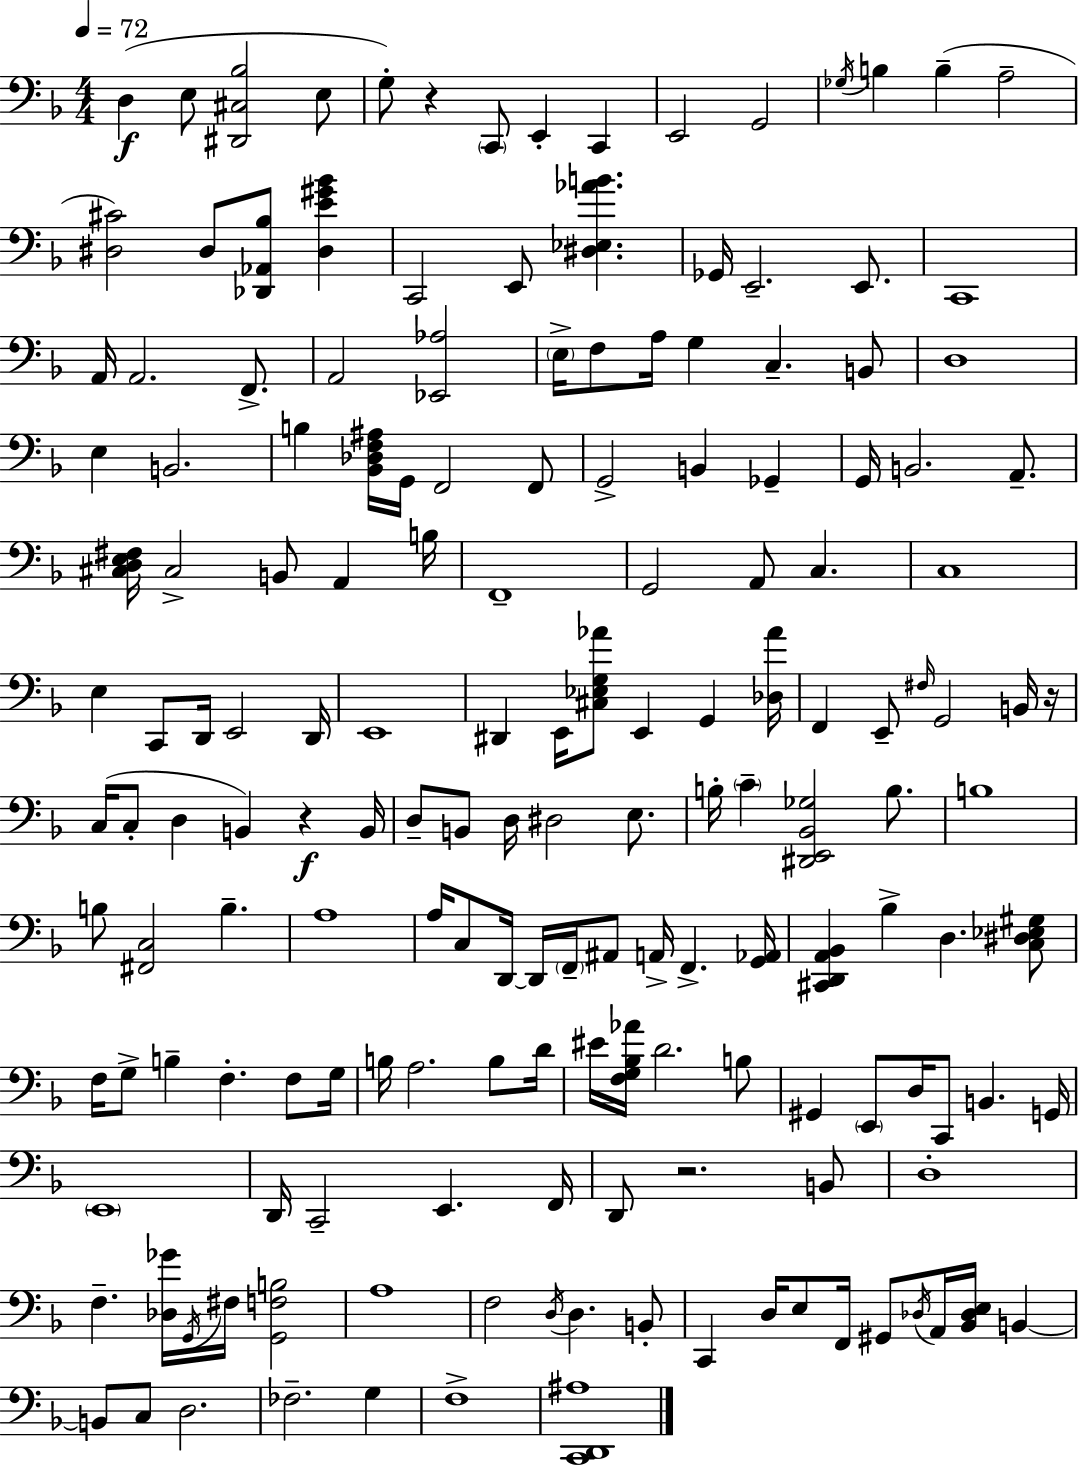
{
  \clef bass
  \numericTimeSignature
  \time 4/4
  \key d \minor
  \tempo 4 = 72
  d4(\f e8 <dis, cis bes>2 e8 | g8-.) r4 \parenthesize c,8 e,4-. c,4 | e,2 g,2 | \acciaccatura { ges16 } b4 b4--( a2-- | \break <dis cis'>2) dis8 <des, aes, bes>8 <dis e' gis' bes'>4 | c,2 e,8 <dis ees aes' b'>4. | ges,16 e,2.-- e,8. | c,1 | \break a,16 a,2. f,8.-> | a,2 <ees, aes>2 | \parenthesize e16-> f8 a16 g4 c4.-- b,8 | d1 | \break e4 b,2. | b4 <bes, des f ais>16 g,16 f,2 f,8 | g,2-> b,4 ges,4-- | g,16 b,2. a,8.-- | \break <cis d e fis>16 cis2-> b,8 a,4 b16 | f,1-- | g,2 a,8 c4. | c1 | \break e4 c,8 d,16 e,2 d,16 | e,1 | dis,4 e,16 <cis ees g aes'>8 e,4 g,4 <des aes'>16 | f,4 e,8-- \grace { fis16 } g,2 b,16 r16 | \break c16( c8-. d4 b,4) r4\f b,16 | d8-- b,8 d16 dis2 e8. | b16-. \parenthesize c'4-- <dis, e, bes, ges>2 b8. | b1 | \break b8 <fis, c>2 b4.-- | a1 | a16 c8 d,16~ d,16 \parenthesize f,16-- ais,8 a,16-> f,4.-> <g, aes,>16 | <cis, d, a, bes,>4 bes4-> d4. <c dis ees gis>8 | \break f16 g8-> b4-- f4.-. f8 g16 | b16 a2. b8 d'16 | eis'16 <f g bes aes'>16 d'2. b8 | gis,4 \parenthesize e,8 d16 c,8 b,4. g,16 | \break \parenthesize e,1 | d,16 c,2-- e,4. f,16 | d,8 r2. b,8 | d1-. | \break f4.-- <des ges'>16 \acciaccatura { g,16 } fis16 <g, f b>2 | a1 | f2 \acciaccatura { d16 } d4. b,8-. | c,4 d16 e8 f,16 gis,8 \acciaccatura { des16 } a,16 <bes, des e>16 b,4~ | \break b,8 c8 d2. | fes2.-- g4 | f1-> | <c, d, ais>1 | \break \bar "|."
}